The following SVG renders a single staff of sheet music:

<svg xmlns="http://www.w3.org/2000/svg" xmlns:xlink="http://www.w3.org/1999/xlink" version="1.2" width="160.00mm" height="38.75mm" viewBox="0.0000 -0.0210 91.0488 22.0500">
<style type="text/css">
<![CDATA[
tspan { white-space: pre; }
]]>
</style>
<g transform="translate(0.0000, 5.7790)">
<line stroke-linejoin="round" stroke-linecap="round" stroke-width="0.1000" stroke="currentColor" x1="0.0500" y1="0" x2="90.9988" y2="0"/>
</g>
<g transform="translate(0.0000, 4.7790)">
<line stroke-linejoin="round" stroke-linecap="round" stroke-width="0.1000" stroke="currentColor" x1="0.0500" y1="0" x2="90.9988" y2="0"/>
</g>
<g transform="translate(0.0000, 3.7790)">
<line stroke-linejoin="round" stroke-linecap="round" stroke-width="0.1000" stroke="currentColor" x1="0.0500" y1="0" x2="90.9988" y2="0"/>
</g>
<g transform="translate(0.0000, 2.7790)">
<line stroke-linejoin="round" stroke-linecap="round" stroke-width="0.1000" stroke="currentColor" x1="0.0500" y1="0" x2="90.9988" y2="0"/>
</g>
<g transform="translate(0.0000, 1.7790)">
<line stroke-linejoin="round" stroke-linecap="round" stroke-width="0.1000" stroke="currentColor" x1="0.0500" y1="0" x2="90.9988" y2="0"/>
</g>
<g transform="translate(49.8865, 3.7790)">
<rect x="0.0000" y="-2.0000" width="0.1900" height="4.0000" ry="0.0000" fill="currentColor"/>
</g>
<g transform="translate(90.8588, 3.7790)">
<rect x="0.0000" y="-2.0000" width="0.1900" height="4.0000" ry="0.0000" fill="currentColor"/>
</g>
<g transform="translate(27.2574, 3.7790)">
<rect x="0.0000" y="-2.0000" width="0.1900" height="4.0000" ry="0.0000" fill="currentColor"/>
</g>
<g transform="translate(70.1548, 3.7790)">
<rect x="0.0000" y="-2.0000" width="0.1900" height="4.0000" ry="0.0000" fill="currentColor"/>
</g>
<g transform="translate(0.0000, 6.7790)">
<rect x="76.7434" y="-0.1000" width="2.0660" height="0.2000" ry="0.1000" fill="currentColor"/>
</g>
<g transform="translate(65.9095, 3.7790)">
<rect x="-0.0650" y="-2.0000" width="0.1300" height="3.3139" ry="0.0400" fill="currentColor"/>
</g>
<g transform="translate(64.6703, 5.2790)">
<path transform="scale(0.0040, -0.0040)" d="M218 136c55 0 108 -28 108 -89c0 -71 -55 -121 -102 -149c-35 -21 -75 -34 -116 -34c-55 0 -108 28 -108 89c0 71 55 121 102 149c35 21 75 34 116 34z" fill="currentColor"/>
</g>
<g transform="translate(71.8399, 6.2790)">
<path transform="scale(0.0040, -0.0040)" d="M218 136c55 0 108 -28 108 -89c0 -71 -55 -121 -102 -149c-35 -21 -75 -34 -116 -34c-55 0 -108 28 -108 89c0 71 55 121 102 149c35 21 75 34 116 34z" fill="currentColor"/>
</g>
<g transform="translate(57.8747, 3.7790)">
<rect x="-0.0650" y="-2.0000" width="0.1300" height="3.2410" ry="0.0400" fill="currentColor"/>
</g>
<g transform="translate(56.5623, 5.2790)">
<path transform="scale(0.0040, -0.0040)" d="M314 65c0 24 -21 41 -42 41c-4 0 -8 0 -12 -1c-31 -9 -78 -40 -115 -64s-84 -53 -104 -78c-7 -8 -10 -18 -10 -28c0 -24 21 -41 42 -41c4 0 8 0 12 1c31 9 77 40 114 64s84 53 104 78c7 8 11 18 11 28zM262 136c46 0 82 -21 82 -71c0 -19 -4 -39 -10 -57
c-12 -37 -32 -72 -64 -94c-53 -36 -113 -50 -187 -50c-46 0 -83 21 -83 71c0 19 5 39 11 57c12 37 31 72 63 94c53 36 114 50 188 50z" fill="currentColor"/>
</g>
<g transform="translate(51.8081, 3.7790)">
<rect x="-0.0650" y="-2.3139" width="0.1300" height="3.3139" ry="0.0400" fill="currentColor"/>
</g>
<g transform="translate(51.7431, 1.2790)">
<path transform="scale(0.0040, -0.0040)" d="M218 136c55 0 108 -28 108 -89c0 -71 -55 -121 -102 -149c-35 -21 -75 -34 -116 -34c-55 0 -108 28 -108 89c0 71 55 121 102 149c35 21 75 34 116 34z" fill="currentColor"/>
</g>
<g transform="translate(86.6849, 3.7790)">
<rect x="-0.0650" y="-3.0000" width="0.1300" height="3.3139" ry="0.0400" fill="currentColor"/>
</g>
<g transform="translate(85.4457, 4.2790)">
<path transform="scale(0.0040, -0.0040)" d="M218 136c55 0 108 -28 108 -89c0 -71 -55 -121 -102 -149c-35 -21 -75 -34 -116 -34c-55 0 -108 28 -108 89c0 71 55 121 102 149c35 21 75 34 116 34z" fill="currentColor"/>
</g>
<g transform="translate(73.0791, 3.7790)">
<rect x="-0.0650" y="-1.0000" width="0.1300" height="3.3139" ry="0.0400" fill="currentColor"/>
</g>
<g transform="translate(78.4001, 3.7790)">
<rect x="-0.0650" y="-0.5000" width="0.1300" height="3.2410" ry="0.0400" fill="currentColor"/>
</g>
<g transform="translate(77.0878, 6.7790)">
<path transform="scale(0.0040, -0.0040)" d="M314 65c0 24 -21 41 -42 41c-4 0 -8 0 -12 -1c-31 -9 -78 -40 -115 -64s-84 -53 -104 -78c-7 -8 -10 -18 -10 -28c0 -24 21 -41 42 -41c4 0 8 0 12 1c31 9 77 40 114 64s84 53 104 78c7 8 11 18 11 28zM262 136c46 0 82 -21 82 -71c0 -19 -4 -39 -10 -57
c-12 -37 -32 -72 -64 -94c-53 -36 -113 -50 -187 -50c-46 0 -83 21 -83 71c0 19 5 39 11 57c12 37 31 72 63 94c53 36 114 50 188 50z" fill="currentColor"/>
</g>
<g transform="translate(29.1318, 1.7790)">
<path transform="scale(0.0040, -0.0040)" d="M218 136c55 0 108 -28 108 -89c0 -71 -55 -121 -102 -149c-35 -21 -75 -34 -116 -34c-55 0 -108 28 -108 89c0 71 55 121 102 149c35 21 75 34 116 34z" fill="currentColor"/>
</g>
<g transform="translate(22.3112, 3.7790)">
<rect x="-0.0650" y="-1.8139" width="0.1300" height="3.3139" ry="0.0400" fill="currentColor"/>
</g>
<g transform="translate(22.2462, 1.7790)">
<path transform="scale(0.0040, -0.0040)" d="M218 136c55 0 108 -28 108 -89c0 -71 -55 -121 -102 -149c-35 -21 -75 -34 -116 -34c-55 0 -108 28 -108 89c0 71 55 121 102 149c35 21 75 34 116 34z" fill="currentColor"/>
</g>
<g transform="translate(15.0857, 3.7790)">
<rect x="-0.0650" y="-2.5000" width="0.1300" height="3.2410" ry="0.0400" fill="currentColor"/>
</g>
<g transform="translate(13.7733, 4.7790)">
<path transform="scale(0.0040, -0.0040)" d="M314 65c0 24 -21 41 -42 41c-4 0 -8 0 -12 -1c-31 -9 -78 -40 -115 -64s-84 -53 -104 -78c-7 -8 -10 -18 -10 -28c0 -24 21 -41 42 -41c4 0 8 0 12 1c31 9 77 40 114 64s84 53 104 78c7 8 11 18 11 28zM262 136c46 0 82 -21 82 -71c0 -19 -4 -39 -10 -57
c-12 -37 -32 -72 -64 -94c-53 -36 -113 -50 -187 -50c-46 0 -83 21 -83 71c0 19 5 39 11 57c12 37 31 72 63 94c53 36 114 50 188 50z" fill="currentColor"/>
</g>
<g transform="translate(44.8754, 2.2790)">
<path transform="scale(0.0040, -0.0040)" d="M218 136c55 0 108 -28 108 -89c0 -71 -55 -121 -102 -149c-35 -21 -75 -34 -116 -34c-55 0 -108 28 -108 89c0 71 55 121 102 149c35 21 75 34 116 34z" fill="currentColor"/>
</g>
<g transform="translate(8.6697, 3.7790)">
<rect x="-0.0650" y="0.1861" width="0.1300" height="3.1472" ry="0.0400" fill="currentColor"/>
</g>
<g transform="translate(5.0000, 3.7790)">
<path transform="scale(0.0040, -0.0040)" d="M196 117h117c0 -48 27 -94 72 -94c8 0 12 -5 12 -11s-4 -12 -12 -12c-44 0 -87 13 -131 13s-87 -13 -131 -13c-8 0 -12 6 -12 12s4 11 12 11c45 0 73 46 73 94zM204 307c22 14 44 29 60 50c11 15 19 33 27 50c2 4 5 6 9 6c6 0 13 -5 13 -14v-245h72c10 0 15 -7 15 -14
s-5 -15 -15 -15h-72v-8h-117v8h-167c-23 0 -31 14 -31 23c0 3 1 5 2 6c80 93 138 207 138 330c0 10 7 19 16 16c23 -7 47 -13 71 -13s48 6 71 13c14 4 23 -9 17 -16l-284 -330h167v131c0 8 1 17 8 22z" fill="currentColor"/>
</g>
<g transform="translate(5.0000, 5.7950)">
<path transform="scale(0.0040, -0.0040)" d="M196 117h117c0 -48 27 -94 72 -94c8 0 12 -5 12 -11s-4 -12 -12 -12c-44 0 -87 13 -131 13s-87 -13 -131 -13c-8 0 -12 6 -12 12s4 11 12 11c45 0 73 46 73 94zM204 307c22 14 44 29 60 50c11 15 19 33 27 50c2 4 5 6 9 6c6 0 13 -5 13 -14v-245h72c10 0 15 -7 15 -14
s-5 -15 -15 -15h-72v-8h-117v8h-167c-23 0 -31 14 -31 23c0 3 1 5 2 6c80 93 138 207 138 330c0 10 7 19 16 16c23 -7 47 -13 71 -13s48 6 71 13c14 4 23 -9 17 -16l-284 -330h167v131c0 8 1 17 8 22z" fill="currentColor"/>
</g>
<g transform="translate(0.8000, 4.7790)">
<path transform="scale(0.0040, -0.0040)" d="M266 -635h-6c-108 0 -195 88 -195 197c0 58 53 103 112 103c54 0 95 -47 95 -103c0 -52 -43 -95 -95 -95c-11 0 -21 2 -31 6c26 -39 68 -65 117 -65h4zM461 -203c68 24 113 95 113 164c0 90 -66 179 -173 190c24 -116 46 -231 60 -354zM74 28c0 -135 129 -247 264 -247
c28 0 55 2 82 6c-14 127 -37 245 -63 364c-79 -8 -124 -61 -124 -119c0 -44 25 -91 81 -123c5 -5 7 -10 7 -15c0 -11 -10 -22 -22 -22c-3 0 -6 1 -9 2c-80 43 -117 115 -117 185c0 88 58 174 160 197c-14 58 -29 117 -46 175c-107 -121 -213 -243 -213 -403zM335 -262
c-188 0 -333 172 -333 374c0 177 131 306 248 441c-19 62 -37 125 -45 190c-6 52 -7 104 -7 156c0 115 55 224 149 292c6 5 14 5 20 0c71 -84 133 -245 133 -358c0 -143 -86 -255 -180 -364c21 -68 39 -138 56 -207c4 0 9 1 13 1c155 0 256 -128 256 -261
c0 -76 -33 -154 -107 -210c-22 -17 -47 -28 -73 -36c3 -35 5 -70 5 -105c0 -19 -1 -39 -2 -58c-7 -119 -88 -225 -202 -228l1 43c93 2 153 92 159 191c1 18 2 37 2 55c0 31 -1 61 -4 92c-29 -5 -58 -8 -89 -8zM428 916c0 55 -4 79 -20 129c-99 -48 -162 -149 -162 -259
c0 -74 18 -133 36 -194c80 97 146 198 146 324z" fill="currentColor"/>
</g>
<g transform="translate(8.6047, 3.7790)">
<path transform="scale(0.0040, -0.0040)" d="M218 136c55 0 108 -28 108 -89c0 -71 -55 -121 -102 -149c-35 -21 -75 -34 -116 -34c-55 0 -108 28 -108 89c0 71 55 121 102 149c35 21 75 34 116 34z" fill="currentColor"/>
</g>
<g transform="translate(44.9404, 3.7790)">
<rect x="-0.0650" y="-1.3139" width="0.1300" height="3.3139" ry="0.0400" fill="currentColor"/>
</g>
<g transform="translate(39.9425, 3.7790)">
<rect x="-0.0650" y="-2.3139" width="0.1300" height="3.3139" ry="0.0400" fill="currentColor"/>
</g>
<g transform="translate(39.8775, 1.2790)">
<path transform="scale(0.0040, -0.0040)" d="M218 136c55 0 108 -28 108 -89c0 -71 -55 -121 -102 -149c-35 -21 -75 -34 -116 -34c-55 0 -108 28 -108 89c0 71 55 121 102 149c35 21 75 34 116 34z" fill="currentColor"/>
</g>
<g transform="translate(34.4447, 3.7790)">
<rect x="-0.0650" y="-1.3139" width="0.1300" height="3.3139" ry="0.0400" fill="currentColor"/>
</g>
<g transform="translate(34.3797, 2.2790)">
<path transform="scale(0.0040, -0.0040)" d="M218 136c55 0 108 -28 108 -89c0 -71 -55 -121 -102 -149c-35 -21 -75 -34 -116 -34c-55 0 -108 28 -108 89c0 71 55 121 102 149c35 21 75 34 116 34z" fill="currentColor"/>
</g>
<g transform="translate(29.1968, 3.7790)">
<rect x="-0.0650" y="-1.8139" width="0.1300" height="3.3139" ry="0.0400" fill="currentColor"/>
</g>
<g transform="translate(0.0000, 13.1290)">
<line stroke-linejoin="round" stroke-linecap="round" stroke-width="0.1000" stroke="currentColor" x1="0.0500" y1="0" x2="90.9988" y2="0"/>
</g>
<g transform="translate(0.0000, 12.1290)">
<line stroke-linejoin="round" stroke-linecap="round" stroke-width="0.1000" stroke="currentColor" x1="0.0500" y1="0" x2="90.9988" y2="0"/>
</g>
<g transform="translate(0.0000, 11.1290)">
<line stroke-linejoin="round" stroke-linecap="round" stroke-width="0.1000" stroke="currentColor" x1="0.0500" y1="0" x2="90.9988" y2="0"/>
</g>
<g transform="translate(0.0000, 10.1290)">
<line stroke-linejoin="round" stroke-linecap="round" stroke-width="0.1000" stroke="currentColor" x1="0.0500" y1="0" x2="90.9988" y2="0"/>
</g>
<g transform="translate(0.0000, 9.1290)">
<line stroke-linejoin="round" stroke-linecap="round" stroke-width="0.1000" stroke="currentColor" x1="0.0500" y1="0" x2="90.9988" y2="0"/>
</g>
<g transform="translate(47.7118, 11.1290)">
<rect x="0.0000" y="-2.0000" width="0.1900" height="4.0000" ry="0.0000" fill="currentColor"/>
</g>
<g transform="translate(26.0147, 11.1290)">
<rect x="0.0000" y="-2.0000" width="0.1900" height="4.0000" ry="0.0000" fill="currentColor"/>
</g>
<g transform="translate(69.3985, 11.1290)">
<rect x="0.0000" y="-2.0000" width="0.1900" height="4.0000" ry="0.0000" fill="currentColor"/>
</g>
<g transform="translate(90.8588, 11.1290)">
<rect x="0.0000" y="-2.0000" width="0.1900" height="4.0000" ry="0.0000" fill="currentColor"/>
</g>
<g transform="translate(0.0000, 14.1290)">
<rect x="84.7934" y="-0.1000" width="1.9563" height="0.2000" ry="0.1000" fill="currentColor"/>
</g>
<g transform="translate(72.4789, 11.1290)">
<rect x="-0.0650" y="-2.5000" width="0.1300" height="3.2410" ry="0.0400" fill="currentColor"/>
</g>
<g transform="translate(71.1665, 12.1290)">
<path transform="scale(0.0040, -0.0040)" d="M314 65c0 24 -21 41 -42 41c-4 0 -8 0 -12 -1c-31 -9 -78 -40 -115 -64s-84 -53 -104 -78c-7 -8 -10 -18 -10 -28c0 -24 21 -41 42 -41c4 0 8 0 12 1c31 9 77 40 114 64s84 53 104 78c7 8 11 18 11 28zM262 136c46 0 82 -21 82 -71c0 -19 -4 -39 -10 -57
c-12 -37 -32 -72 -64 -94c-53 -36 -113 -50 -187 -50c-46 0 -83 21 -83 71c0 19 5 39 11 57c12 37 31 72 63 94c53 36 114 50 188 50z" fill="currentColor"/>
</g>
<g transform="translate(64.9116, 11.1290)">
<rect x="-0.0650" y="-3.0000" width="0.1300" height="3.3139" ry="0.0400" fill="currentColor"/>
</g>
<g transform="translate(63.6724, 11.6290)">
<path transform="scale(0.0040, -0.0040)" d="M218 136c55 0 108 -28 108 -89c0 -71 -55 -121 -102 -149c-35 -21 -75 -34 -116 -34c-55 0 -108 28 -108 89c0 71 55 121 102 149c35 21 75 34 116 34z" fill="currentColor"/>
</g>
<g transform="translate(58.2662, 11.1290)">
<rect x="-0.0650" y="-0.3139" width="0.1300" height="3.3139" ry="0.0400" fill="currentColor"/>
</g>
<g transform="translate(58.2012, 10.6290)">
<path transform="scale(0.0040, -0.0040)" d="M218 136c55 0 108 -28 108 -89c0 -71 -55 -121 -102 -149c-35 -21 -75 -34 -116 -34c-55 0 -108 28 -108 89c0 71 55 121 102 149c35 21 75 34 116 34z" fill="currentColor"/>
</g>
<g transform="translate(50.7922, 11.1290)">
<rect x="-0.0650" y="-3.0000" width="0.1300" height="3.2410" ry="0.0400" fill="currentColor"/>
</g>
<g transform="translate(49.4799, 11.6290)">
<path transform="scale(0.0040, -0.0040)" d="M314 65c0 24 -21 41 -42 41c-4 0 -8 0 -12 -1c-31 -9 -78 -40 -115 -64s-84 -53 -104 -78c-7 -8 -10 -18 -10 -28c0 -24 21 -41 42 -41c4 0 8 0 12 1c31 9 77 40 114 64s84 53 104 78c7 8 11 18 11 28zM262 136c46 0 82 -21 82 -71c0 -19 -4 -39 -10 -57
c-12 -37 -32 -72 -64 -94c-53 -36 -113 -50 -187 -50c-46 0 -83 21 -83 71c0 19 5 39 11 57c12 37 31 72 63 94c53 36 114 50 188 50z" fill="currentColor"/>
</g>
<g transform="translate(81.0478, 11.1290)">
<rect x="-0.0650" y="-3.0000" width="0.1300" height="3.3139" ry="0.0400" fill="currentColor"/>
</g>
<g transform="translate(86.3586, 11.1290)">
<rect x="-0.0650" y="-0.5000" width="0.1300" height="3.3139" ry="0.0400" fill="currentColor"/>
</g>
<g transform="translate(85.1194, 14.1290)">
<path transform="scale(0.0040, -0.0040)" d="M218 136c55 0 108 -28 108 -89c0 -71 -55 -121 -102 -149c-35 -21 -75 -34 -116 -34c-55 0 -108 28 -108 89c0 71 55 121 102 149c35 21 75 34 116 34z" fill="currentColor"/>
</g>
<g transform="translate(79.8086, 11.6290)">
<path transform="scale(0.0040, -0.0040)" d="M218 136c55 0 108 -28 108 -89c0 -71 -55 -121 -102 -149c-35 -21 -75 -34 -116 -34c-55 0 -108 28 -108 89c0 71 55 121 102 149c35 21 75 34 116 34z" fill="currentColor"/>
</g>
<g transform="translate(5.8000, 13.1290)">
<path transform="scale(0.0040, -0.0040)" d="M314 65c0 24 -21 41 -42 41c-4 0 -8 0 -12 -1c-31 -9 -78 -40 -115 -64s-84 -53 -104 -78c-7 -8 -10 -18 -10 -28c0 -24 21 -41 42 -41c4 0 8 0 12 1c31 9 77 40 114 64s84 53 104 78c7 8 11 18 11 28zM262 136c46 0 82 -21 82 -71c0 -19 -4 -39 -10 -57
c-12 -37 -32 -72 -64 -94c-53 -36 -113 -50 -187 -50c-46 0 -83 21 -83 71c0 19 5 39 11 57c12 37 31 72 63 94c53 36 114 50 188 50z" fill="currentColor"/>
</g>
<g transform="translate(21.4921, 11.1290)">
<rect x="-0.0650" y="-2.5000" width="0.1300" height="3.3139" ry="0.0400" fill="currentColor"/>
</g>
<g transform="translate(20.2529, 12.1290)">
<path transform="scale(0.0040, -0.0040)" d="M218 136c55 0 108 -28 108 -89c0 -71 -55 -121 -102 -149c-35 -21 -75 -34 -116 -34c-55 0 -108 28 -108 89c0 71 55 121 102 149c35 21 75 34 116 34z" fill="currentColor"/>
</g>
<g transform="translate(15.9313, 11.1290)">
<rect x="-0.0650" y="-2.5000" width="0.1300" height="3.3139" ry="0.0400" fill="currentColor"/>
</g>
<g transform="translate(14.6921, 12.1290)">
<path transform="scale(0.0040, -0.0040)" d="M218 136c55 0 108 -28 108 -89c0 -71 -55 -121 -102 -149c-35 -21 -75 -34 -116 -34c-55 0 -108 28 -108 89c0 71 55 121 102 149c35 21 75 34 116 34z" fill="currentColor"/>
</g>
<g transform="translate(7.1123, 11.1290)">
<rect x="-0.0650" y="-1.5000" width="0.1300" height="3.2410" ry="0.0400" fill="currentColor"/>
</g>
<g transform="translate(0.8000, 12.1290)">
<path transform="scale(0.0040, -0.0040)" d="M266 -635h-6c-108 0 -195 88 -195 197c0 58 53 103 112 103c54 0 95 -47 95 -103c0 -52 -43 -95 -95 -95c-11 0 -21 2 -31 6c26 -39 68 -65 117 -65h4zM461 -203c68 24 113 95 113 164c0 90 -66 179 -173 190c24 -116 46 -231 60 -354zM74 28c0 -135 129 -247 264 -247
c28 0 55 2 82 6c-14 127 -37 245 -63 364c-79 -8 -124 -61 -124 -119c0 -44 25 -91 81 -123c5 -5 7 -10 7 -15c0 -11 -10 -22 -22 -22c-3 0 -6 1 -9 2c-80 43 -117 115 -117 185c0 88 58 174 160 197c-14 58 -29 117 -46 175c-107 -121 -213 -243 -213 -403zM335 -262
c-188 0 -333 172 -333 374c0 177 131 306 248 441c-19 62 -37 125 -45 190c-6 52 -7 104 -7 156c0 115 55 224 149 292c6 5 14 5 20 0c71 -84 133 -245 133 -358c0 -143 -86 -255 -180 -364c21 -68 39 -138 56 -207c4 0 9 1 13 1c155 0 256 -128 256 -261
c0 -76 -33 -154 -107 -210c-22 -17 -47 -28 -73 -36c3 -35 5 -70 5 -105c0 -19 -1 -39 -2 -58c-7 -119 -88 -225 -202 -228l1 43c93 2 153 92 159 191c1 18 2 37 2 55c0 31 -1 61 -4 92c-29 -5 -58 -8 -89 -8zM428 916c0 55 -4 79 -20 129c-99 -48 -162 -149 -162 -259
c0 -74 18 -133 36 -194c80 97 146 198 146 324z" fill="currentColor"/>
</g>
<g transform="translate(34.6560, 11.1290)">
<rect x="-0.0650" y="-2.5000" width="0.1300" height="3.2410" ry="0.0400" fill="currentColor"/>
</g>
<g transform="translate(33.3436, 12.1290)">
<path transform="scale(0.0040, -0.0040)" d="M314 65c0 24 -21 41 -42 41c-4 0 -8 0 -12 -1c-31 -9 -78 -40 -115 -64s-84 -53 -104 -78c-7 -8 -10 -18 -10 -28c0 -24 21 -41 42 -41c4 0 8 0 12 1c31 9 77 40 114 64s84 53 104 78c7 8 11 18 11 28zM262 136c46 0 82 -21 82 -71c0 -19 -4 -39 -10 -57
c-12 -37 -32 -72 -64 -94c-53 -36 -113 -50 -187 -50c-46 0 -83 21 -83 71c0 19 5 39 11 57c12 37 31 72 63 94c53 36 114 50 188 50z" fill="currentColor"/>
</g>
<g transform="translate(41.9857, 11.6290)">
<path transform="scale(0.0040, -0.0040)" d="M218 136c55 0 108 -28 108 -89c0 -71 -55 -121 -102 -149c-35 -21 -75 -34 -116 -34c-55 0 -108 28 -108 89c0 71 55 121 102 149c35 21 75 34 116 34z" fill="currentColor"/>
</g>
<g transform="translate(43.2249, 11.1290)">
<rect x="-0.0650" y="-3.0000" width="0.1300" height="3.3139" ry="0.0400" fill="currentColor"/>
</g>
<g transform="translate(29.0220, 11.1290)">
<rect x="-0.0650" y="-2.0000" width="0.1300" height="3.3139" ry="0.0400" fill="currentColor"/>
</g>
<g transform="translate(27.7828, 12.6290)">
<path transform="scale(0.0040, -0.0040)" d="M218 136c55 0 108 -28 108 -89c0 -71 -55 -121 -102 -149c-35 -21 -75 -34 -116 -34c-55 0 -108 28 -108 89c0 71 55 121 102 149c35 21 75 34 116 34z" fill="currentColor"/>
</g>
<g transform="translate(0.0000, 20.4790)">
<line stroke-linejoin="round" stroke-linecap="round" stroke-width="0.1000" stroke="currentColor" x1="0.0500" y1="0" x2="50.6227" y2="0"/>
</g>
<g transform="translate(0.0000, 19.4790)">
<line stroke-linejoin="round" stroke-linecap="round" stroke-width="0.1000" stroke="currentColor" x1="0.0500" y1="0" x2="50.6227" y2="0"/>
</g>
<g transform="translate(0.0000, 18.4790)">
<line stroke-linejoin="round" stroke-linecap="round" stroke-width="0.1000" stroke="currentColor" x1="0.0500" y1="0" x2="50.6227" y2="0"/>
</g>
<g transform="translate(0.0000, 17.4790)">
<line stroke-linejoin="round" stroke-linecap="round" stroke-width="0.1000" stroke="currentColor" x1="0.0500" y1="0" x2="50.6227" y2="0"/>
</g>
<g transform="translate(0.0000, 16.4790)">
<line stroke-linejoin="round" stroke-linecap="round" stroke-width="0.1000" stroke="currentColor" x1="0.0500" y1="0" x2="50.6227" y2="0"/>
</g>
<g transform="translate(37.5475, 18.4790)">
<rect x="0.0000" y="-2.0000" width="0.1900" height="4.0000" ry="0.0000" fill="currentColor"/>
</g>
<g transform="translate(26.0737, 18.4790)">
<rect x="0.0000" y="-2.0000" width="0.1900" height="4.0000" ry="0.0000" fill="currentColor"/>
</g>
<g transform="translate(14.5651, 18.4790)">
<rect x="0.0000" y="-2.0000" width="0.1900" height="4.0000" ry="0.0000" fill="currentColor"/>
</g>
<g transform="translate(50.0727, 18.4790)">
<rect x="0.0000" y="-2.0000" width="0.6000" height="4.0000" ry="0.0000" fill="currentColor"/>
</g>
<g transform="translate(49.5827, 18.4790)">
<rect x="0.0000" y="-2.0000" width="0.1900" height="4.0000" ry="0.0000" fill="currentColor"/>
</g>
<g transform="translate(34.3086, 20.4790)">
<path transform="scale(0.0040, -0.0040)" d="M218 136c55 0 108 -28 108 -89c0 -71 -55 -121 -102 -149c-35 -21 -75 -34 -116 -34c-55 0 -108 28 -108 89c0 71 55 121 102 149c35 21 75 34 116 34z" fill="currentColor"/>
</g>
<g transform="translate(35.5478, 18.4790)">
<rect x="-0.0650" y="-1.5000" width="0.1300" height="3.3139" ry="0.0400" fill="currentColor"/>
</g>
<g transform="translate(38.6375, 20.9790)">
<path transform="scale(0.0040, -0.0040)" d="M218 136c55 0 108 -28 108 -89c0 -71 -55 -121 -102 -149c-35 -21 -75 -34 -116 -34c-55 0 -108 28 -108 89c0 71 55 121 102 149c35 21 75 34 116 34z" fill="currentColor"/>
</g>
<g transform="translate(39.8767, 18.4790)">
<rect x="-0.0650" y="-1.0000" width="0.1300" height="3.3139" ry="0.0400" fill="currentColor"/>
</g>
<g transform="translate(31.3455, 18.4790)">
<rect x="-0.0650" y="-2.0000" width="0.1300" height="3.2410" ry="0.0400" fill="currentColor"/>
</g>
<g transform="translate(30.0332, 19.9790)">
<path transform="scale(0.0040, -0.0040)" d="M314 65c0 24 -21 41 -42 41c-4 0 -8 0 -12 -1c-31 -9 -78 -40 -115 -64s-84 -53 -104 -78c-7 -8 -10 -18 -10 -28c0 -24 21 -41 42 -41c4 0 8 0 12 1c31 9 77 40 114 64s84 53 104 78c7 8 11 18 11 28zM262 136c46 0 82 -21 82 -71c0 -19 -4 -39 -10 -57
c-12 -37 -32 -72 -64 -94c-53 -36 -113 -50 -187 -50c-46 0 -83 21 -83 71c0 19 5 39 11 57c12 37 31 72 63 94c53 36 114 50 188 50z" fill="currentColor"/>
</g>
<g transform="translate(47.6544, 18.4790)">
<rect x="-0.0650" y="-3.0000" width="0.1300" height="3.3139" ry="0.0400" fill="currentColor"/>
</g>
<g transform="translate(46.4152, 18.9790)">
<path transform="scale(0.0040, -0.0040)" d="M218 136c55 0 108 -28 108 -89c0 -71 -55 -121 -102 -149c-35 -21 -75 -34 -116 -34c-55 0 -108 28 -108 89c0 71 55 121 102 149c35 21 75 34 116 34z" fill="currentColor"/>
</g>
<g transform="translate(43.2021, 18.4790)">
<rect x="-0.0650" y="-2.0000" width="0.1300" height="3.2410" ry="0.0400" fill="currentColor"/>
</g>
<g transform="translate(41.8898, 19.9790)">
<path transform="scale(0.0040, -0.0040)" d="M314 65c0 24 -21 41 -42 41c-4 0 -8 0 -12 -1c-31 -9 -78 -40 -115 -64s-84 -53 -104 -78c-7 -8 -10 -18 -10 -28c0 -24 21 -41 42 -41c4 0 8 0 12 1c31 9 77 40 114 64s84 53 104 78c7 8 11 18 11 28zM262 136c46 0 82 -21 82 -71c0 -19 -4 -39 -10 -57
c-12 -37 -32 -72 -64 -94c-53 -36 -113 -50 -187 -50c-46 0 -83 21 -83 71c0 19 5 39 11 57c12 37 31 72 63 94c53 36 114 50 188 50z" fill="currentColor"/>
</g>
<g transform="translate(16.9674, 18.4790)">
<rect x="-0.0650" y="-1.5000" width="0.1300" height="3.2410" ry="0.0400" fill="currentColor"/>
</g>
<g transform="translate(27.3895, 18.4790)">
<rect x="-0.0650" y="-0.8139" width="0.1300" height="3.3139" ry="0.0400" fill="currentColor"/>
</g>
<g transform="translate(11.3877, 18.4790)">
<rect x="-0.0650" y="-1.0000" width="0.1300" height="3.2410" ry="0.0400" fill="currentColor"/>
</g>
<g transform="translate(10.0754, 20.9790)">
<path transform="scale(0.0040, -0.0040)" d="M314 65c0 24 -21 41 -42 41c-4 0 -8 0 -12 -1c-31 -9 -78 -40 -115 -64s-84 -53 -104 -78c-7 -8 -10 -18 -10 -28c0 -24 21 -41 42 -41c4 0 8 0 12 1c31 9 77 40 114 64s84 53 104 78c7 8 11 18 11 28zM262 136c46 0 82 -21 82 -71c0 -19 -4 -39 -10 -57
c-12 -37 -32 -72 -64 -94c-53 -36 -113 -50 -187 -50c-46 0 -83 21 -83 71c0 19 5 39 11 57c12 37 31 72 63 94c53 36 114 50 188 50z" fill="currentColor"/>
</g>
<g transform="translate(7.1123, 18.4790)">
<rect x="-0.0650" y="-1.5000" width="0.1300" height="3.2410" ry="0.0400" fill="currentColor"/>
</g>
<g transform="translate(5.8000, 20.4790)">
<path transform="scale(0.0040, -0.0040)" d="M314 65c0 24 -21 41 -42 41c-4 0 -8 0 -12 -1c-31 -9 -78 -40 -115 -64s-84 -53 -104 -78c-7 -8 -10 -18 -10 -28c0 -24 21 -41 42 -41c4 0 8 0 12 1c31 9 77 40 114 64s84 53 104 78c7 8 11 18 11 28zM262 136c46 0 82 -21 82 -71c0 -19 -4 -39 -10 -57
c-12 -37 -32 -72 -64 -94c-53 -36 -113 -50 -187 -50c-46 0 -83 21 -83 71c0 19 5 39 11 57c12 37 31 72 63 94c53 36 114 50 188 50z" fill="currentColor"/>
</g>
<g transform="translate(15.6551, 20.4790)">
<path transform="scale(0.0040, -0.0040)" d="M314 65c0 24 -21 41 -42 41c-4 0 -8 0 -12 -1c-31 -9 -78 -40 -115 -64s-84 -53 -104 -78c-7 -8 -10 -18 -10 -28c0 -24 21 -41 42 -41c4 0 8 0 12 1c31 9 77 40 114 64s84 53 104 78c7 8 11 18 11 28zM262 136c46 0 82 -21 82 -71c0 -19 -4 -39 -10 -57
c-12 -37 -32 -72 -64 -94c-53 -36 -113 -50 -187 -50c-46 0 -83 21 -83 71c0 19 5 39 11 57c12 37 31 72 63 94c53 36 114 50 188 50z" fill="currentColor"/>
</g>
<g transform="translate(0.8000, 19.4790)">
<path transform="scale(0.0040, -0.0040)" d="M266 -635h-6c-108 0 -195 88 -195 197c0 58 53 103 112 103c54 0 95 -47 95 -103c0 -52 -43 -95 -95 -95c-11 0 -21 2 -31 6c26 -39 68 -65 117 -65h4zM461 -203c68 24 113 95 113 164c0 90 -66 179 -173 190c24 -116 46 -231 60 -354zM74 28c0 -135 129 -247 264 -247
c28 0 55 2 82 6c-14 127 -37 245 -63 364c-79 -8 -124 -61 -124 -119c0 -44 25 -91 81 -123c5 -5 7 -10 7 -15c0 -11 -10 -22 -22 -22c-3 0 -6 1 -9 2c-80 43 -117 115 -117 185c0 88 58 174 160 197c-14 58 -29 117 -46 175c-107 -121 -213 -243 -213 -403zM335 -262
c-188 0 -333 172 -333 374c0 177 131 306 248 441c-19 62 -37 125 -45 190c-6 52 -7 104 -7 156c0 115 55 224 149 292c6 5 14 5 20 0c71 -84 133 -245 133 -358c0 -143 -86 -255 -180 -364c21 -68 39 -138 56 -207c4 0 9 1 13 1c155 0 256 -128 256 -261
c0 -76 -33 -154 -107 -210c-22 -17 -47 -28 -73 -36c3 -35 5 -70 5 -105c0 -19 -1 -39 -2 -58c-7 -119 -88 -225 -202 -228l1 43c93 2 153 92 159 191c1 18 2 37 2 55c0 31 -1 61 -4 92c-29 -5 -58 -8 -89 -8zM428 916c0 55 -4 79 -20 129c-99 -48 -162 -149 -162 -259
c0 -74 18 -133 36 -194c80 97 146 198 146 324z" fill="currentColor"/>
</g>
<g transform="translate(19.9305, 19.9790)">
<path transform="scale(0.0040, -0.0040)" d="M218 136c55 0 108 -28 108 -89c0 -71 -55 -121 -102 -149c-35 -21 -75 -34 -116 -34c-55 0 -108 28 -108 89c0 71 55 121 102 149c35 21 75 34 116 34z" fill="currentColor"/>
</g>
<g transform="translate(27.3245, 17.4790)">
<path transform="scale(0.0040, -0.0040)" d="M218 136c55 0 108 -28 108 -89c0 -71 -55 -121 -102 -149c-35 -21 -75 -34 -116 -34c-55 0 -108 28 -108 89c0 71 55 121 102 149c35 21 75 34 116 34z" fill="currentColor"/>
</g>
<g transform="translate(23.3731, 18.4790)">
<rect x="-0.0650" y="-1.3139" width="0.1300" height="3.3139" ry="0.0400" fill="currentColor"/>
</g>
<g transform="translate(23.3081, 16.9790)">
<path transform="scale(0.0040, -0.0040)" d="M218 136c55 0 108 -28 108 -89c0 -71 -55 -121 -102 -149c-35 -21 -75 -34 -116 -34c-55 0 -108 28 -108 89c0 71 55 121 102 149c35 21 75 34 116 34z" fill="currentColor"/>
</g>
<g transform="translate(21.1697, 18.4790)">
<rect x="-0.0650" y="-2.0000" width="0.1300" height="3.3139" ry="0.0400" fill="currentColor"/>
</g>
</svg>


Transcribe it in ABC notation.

X:1
T:
M:4/4
L:1/8
K:C
B2 G4 f2 | f2 e2 g2 e2 | g2 F4 F2 | D2 C4 A2 |
E4 G2 G2 | F2 G4 A2 | A4 c2 A2 | G4 A2 C2 |
E4 D4 | E4 F2 e2 | d2 F4 E2 | D2 F4 A2 |]